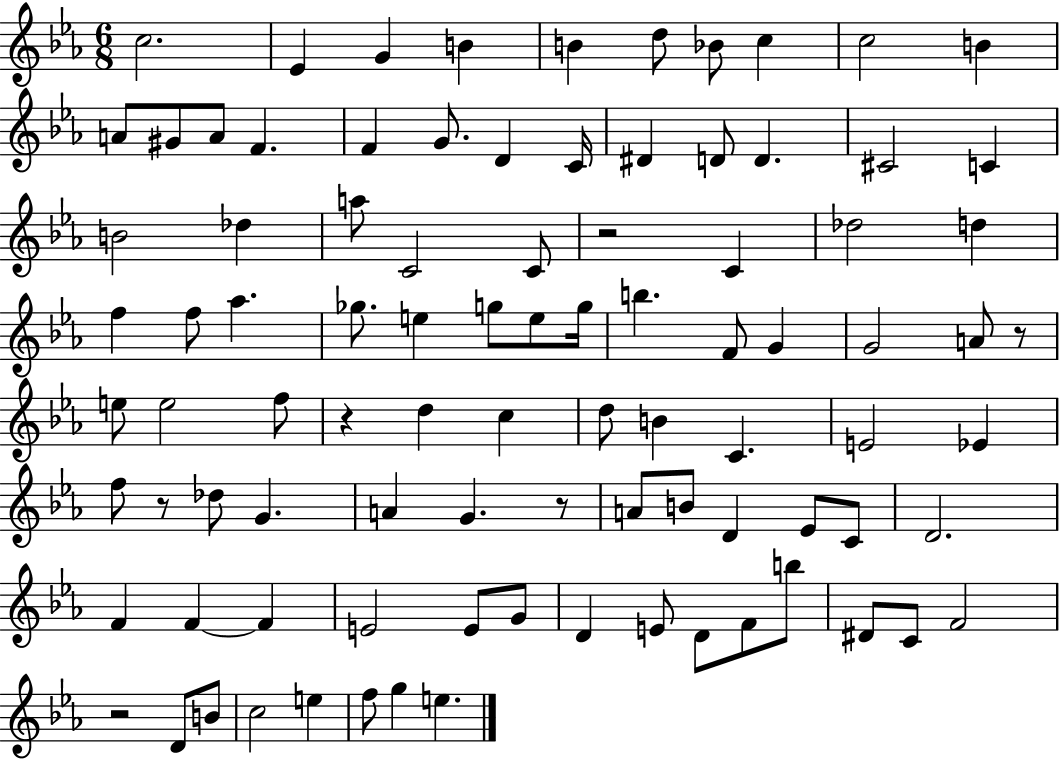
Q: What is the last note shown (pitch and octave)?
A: E5